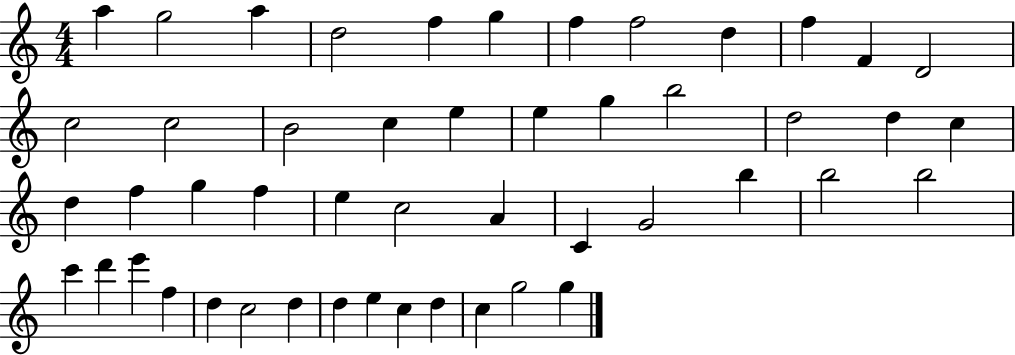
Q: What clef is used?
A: treble